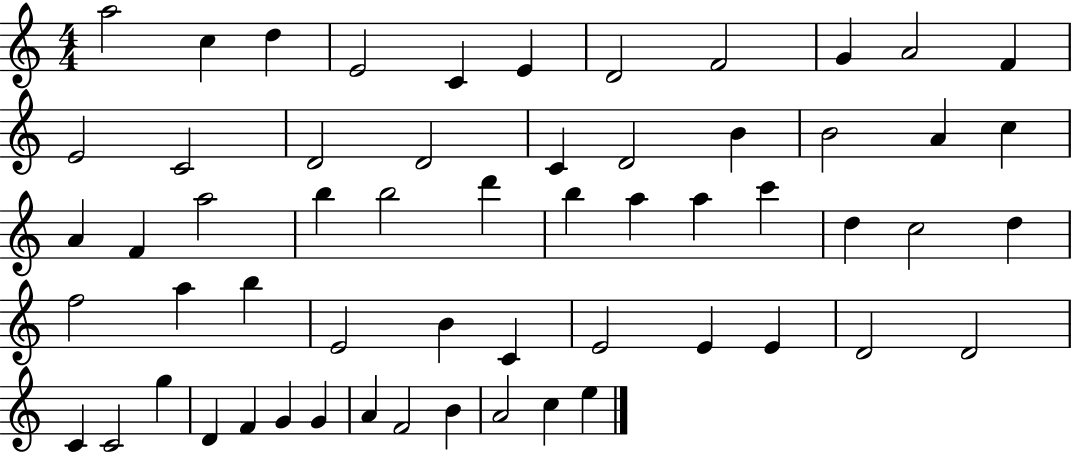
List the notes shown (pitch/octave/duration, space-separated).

A5/h C5/q D5/q E4/h C4/q E4/q D4/h F4/h G4/q A4/h F4/q E4/h C4/h D4/h D4/h C4/q D4/h B4/q B4/h A4/q C5/q A4/q F4/q A5/h B5/q B5/h D6/q B5/q A5/q A5/q C6/q D5/q C5/h D5/q F5/h A5/q B5/q E4/h B4/q C4/q E4/h E4/q E4/q D4/h D4/h C4/q C4/h G5/q D4/q F4/q G4/q G4/q A4/q F4/h B4/q A4/h C5/q E5/q